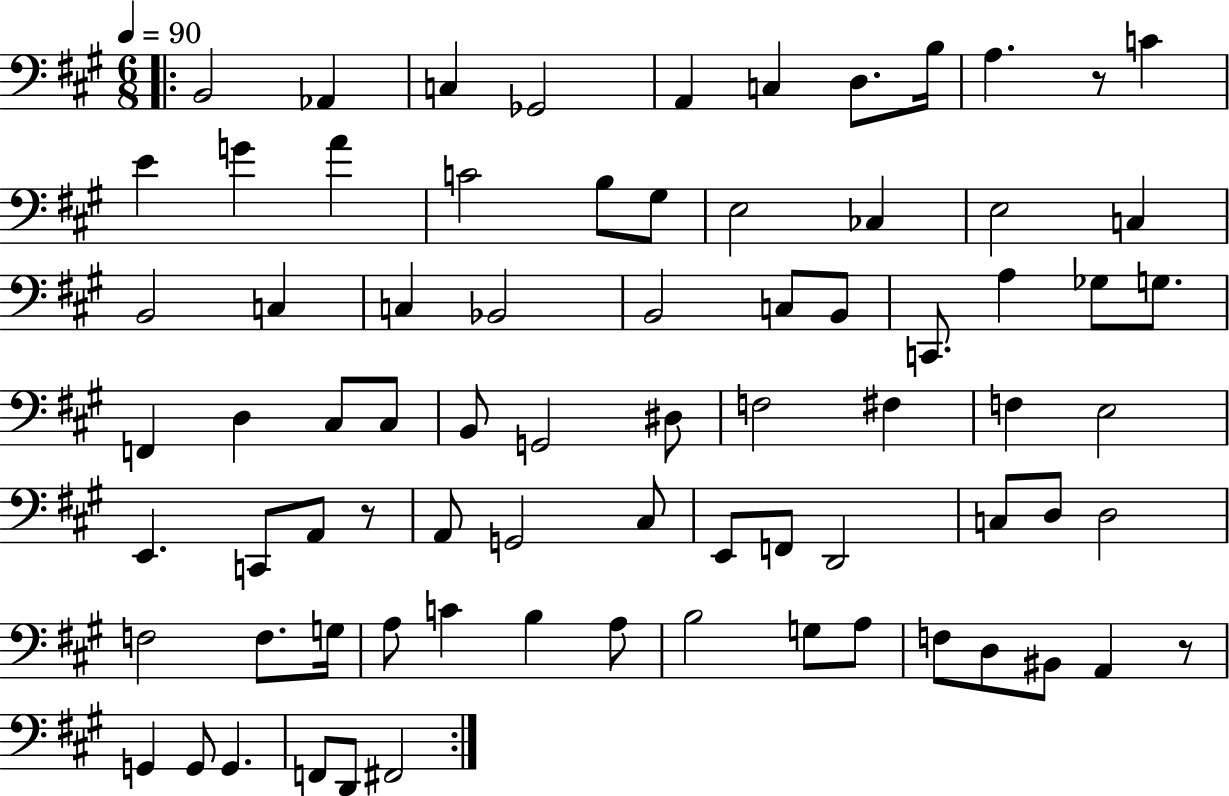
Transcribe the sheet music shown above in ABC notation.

X:1
T:
M:6/8
L:1/8
Q:1/4=90
K:A clef=bass
|: B,,4 _A,,2 | =C,2 _G,,4 | A,,2 =C,2 D,3/2 B,/2 | A,3 z =C2 |
E2 =G2 A2 | =C4 B, G, | E,4 _C,2 | E,4 =C,2 |
B,,4 =C,2 | =C,2 _B,,4 | B,,4 =C, B,, | =C,,3/2 A,2 _G, =G,3/2 |
=F,,2 D,2 C, C, | B,, =G,,4 ^D, | =F,4 ^F,2 | =F,2 E,4 |
E,,3 =C,, A,, z | A,, =G,,4 C, | E,, =F,, D,,4 | =C, D, D,4 |
=F,4 =F,3/2 =G,/2 | A, =C2 B,2 A, | B,4 =G, A, | =F, D, ^B,, A,,2 z |
=G,,2 =G,, =G,,3 | =F,, D,, ^F,,4 :|